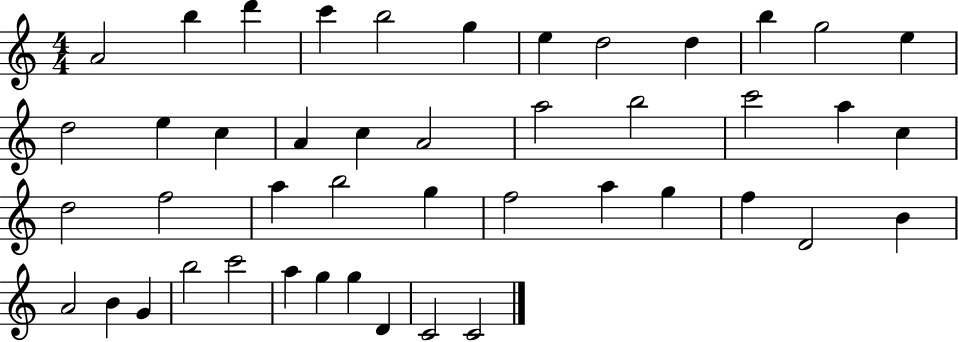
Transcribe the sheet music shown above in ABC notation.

X:1
T:
M:4/4
L:1/8
K:C
A4 b2 d'2 | c'2 b4 g2 | e2 d4 d2 | b2 g4 e2 |
d4 e2 c2 | A2 c2 A4 | a4 b4 | c'4 a2 c2 |
d4 f4 | a2 b4 g2 | f4 a2 g2 | f2 D4 B2 |
A4 B2 G2 | b4 c'4 | a2 g2 g2 D2 | C4 C4 |]